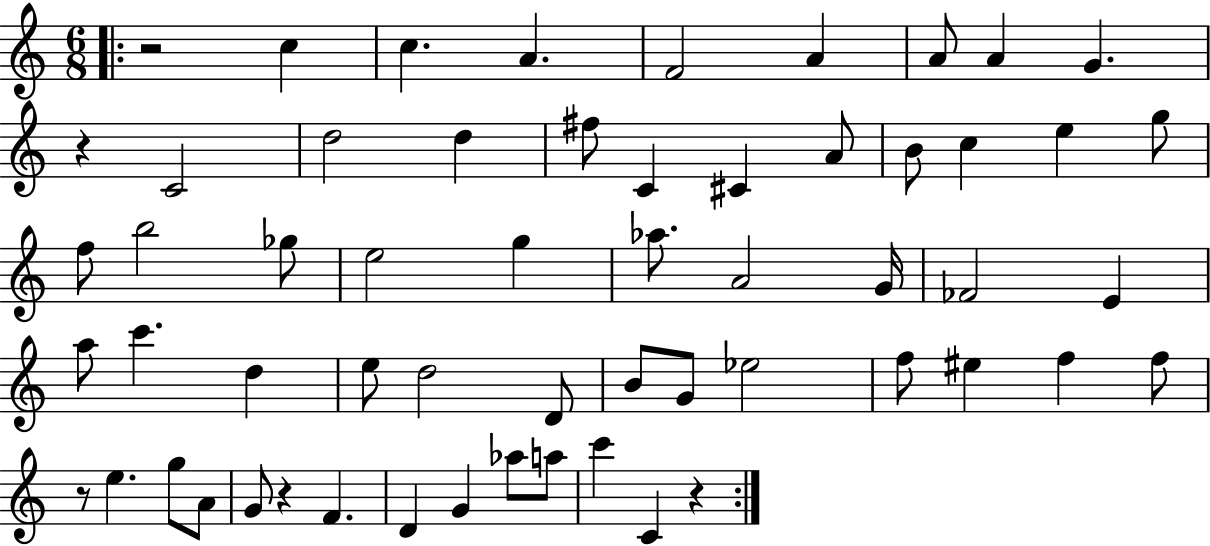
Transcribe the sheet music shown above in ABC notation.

X:1
T:
M:6/8
L:1/8
K:C
|: z4 c2 | c3 A3 | F4 A2 | A A2 G3 |
z2 C4 | d4 d2 | ^f C2 ^C2 A | B c2 e2 g |
f b4 _g | e4 g2 | _a3/2 =A4 G/2 | _F4 E2 |
a c'3 d2 | e d4 D | B G _e4 | f ^e2 f2 f |
z e3 g A | G z2 F3 | D2 G2 _a =a | c'2 C2 z2 :|